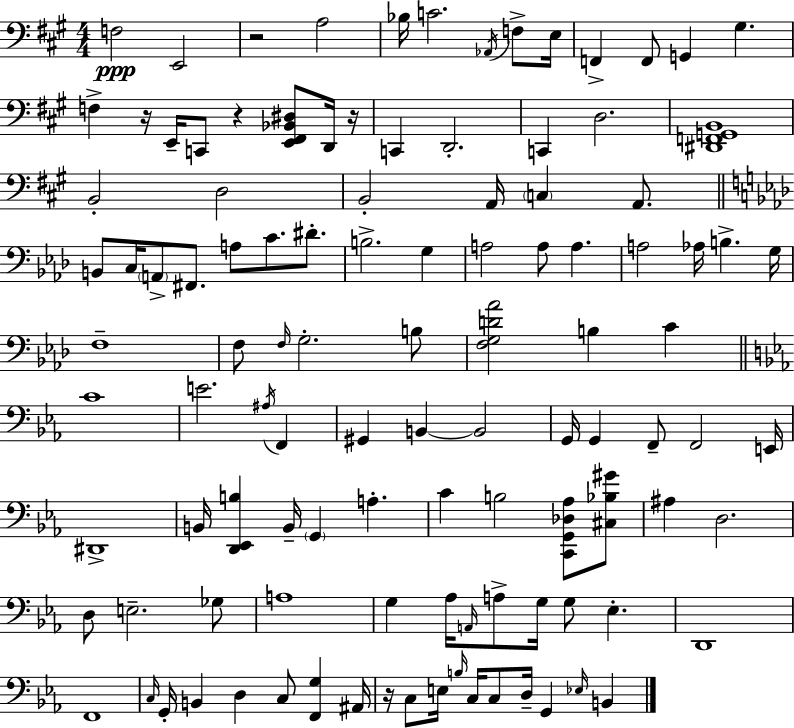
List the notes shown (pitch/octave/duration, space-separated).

F3/h E2/h R/h A3/h Bb3/s C4/h. {Ab2/s} F3/e E3/s F2/q F2/e G2/q G#3/q. F3/q R/s E2/s C2/e R/q [E2,F#2,Bb2,D#3]/e D2/s R/s C2/q D2/h. C2/q D3/h. [D#2,F2,G2,B2]/w B2/h D3/h B2/h A2/s C3/q A2/e. B2/e C3/s A2/e F#2/e. A3/e C4/e. D#4/e. B3/h. G3/q A3/h A3/e A3/q. A3/h Ab3/s B3/q. G3/s F3/w F3/e {F3/s} G3/h. B3/e [F3,G3,D4,Ab4]/h B3/q C4/q C4/w E4/h. {A#3/s} F2/q G#2/q B2/q B2/h G2/s G2/q F2/e F2/h E2/s D#2/w B2/s [D2,Eb2,B3]/q B2/s G2/q A3/q. C4/q B3/h [C2,G2,Db3,Ab3]/e [C#3,Bb3,G#4]/e A#3/q D3/h. D3/e E3/h. Gb3/e A3/w G3/q Ab3/s {A2/s} A3/e G3/s G3/e Eb3/q. D2/w F2/w {C3/s} G2/s B2/q D3/q C3/e [F2,G3]/q A#2/s R/s C3/e E3/s {B3/s} C3/s C3/e D3/s G2/q {Eb3/s} B2/q